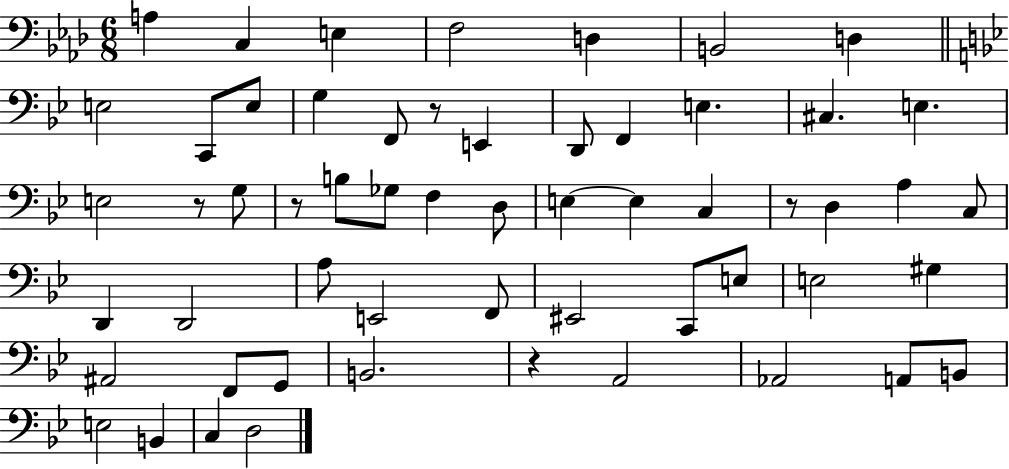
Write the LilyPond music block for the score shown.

{
  \clef bass
  \numericTimeSignature
  \time 6/8
  \key aes \major
  a4 c4 e4 | f2 d4 | b,2 d4 | \bar "||" \break \key bes \major e2 c,8 e8 | g4 f,8 r8 e,4 | d,8 f,4 e4. | cis4. e4. | \break e2 r8 g8 | r8 b8 ges8 f4 d8 | e4~ e4 c4 | r8 d4 a4 c8 | \break d,4 d,2 | a8 e,2 f,8 | eis,2 c,8 e8 | e2 gis4 | \break ais,2 f,8 g,8 | b,2. | r4 a,2 | aes,2 a,8 b,8 | \break e2 b,4 | c4 d2 | \bar "|."
}